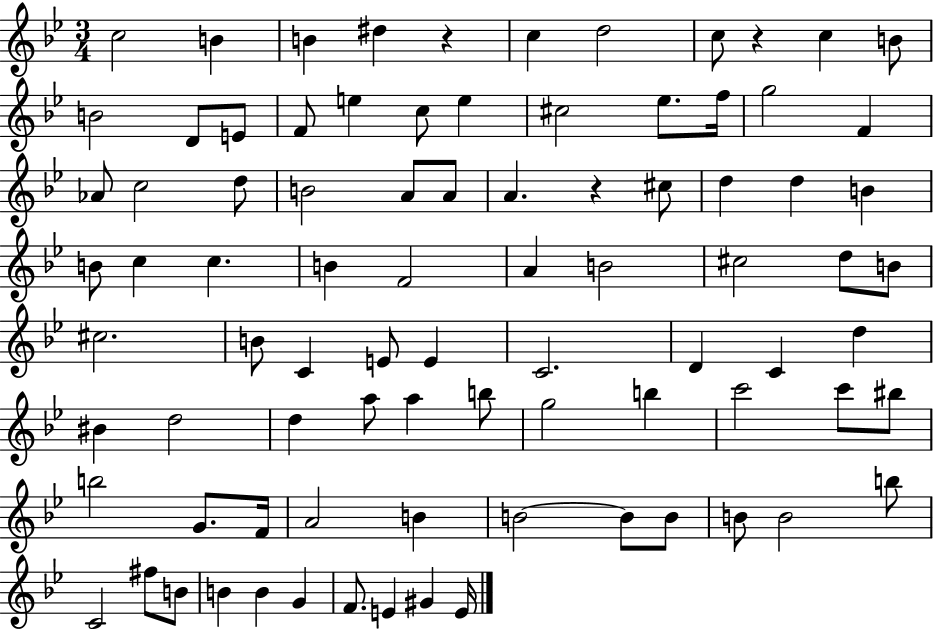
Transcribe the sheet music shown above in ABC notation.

X:1
T:
M:3/4
L:1/8
K:Bb
c4 =B2 | =B2 ^d2 z2 | c2 d4 | c z2 c2 =B |
=B4 D =E | F =e2 c =e2 | ^c4 e3/2 f/2 | g4 F2 |
_A c4 d | =B4 A A | A3 z2 ^c | d2 d2 =B2 |
=B c2 c3 | =B2 F4 | A2 =B4 | ^c4 d =B |
^c6 | =B C2 =E =E2 | C6 | D2 C2 d2 |
^B2 d4 | d2 a a2 =b | g4 =b2 | c'4 c' ^b |
=b4 G3/2 F/2 | A4 =B2 | =B4- =B =B | =B =B4 =b |
C4 ^f =B | =B2 =B2 G2 | F3/2 =E2 ^G2 =E/2 |]